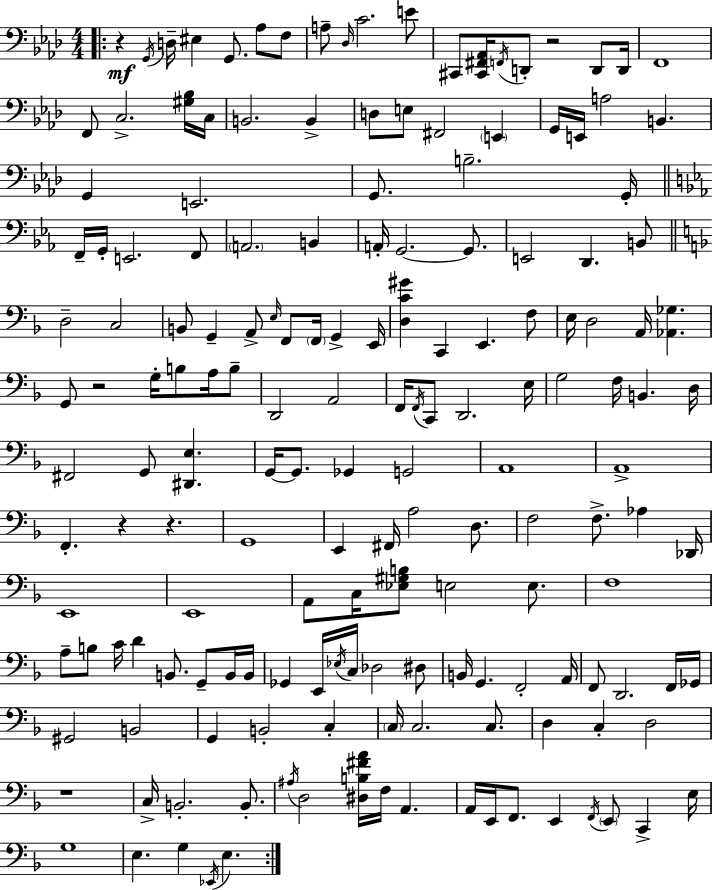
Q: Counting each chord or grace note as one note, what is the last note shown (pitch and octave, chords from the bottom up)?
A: E3